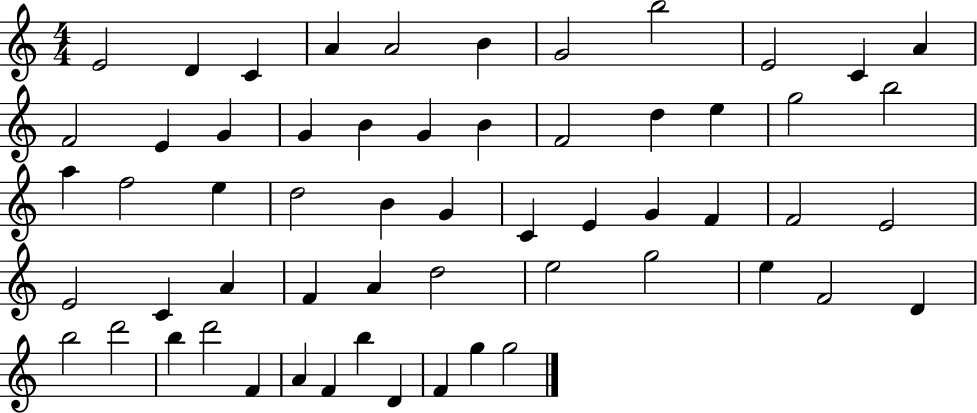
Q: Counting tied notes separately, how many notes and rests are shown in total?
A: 58